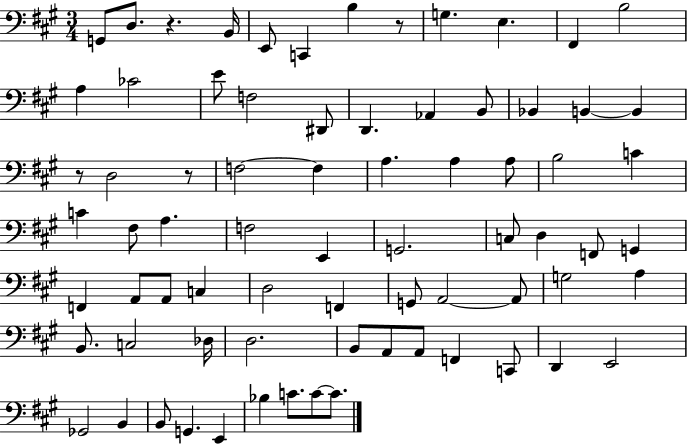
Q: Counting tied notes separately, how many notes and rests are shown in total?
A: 74